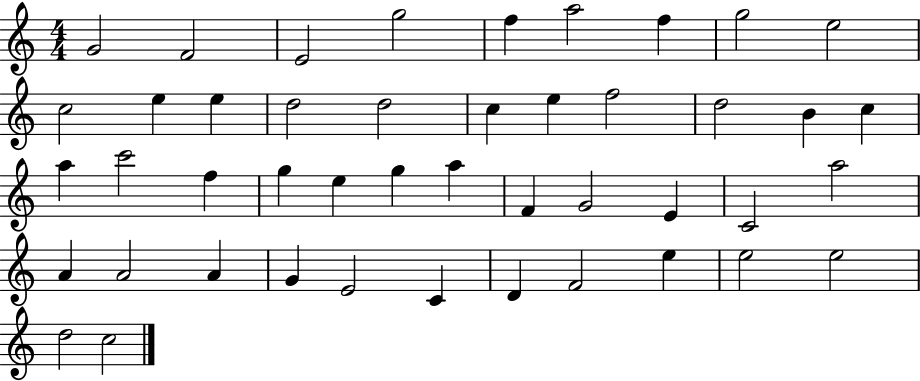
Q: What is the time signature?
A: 4/4